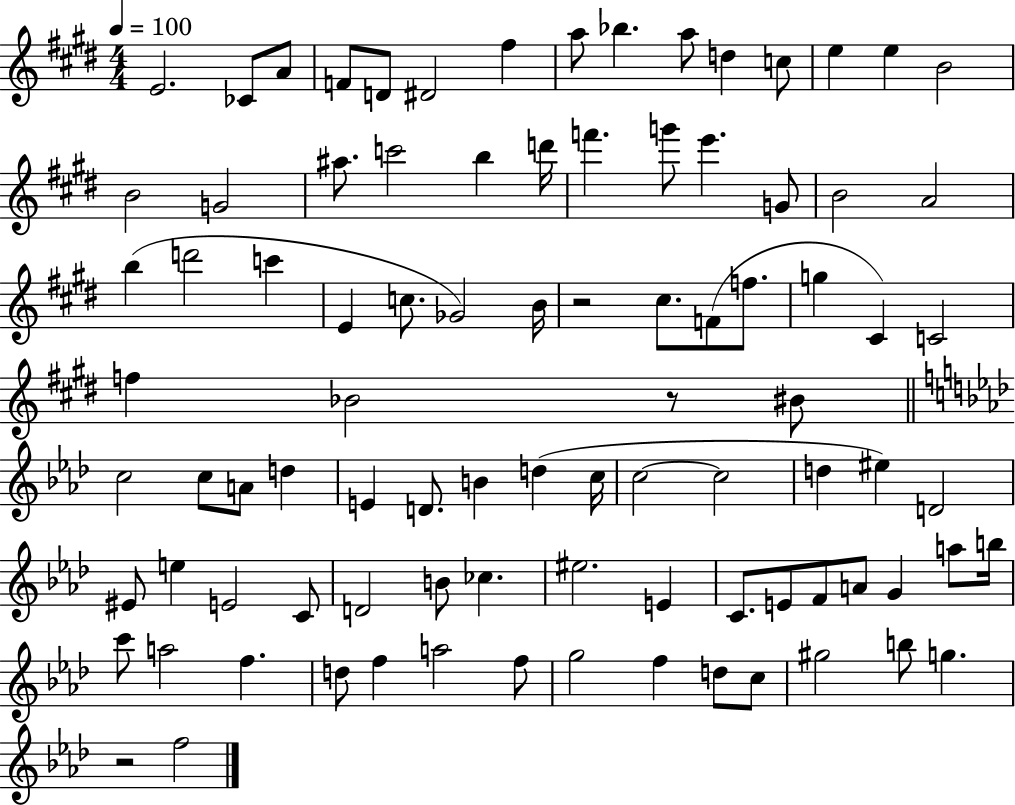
E4/h. Cb4/e A4/e F4/e D4/e D#4/h F#5/q A5/e Bb5/q. A5/e D5/q C5/e E5/q E5/q B4/h B4/h G4/h A#5/e. C6/h B5/q D6/s F6/q. G6/e E6/q. G4/e B4/h A4/h B5/q D6/h C6/q E4/q C5/e. Gb4/h B4/s R/h C#5/e. F4/e F5/e. G5/q C#4/q C4/h F5/q Bb4/h R/e B#4/e C5/h C5/e A4/e D5/q E4/q D4/e. B4/q D5/q C5/s C5/h C5/h D5/q E#5/q D4/h E#4/e E5/q E4/h C4/e D4/h B4/e Cb5/q. E#5/h. E4/q C4/e. E4/e F4/e A4/e G4/q A5/e B5/s C6/e A5/h F5/q. D5/e F5/q A5/h F5/e G5/h F5/q D5/e C5/e G#5/h B5/e G5/q. R/h F5/h